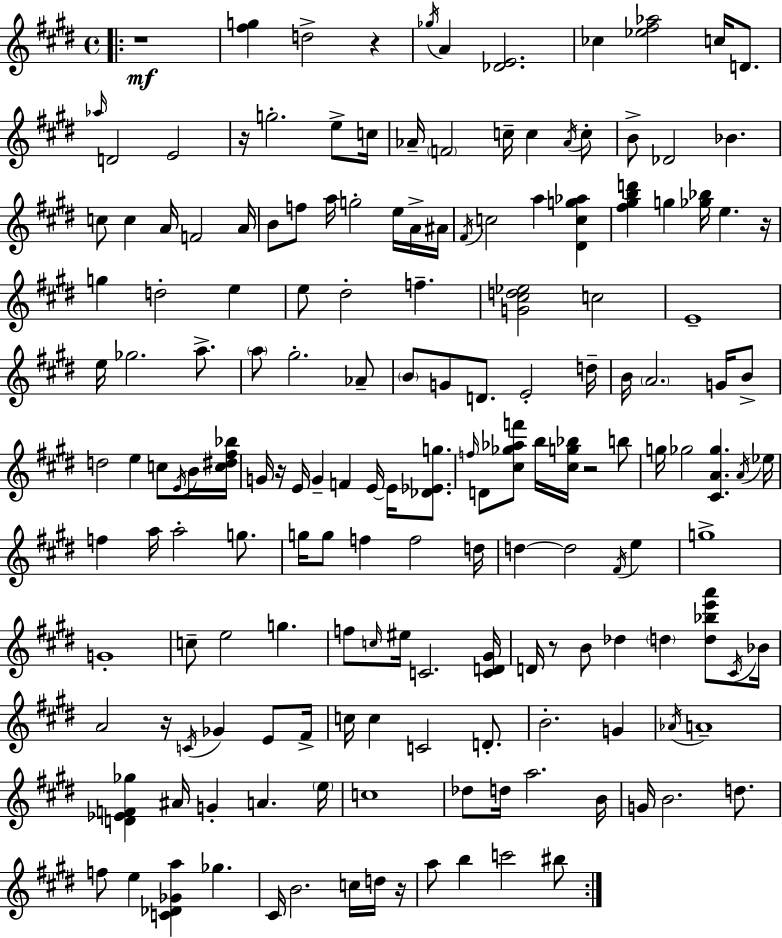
R/w [F#5,G5]/q D5/h R/q {Gb5/s} A4/q [Db4,E4]/h. Cb5/q [Eb5,F#5,Ab5]/h C5/s D4/e. {Ab5/s} D4/h E4/h R/s G5/h. E5/e C5/s Ab4/s F4/h C5/s C5/q {Ab4/s} C5/e B4/e Db4/h Bb4/q. C5/e C5/q A4/s F4/h A4/s B4/e F5/e A5/s G5/h E5/s A4/s A#4/s {F#4/s} C5/h A5/q [D#4,C5,G5,Ab5]/q [F#5,G#5,B5,D6]/q G5/q [Gb5,Bb5]/s E5/q. R/s G5/q D5/h E5/q E5/e D#5/h F5/q. [G4,C#5,D5,Eb5]/h C5/h E4/w E5/s Gb5/h. A5/e. A5/e G#5/h. Ab4/e B4/e G4/e D4/e. E4/h D5/s B4/s A4/h. G4/s B4/e D5/h E5/q C5/e {E4/s} B4/s [C5,D#5,F#5,Bb5]/s G4/s R/s E4/s G4/q F4/q E4/s E4/s [Db4,Eb4,G5]/e. {F5/s} D4/e [C#5,Gb5,Ab5,F6]/e B5/s [C#5,G5,Bb5]/s R/h B5/e G5/s Gb5/h [C#4,A4,Gb5]/q. {A4/s} Eb5/s F5/q A5/s A5/h G5/e. G5/s G5/e F5/q F5/h D5/s D5/q D5/h {F#4/s} E5/q G5/w G4/w C5/e E5/h G5/q. F5/e {C5/s} E#5/s C4/h. [C4,D4,G#4]/s D4/s R/e B4/e Db5/q D5/q [D5,Bb5,E6,A6]/e {C#4/s} Bb4/s A4/h R/s {C4/s} Gb4/q E4/e F#4/s C5/s C5/q C4/h D4/e. B4/h. G4/q {Ab4/s} A4/w [D4,Eb4,F4,Gb5]/q A#4/s G4/q A4/q. E5/s C5/w Db5/e D5/s A5/h. B4/s G4/s B4/h. D5/e. F5/e E5/q [C4,Db4,Gb4,A5]/q Gb5/q. C#4/s B4/h. C5/s D5/s R/s A5/e B5/q C6/h B#5/e